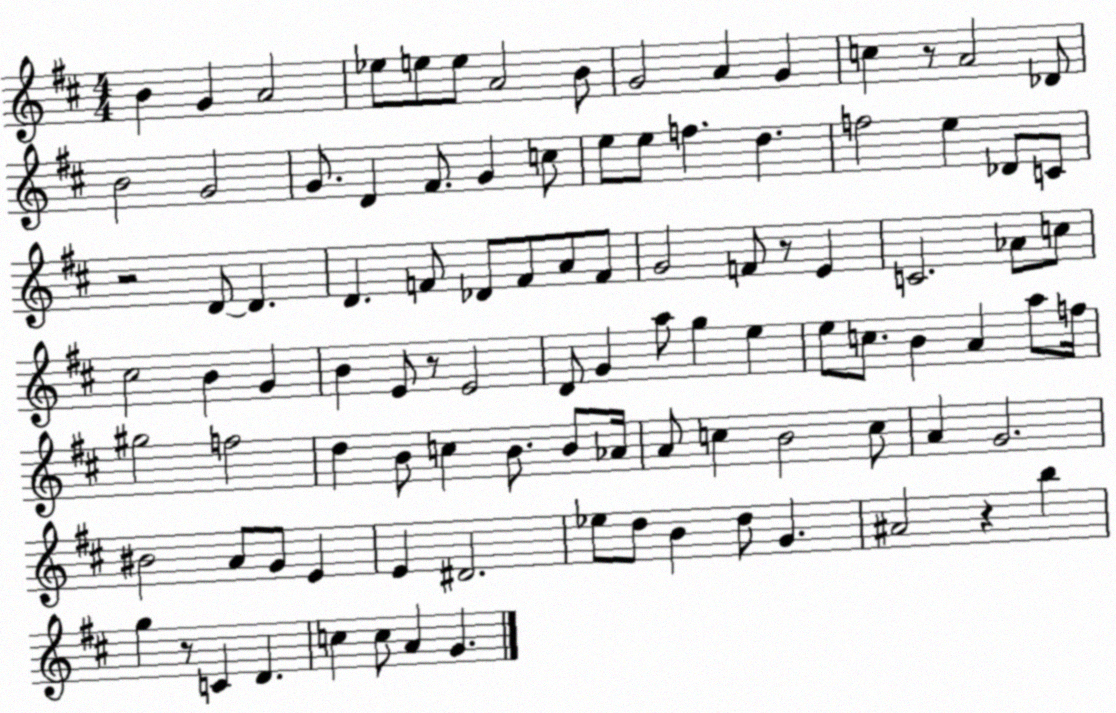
X:1
T:
M:4/4
L:1/8
K:D
B2 G2 A4 | _e =e =e A4 B | G4 A2 G2 | =c2 z A4 _D |
B4 G4 | G3/2 D2 F3/2 G2 =c | e e =f3 d3 | =f4 e2 _D =C |
z4 D- D3 | D3 =F _D =F A =F | G4 =F z E2 | =C6 _A =c |
c4 B2 G2 | B2 E z E4 | D G2 a g2 e2 | e =c3/2 B2 A2 a =f/2 |
^g4 =f4 | d2 B =c2 B3/2 B _A/2 | A =c2 B4 =c | A2 G6 |
^B4 A G E2 | E2 ^D6 | _e d B2 d G3 | ^A4 z2 b2 |
g2 z =C2 D3 | =c2 =c A2 G3 |]